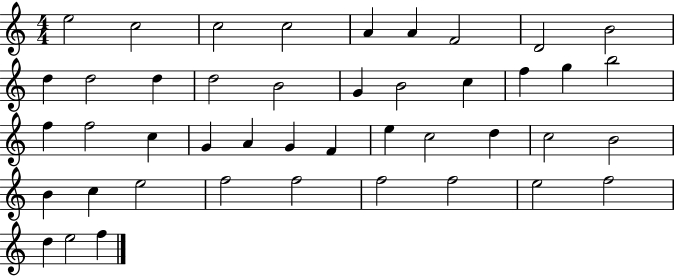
E5/h C5/h C5/h C5/h A4/q A4/q F4/h D4/h B4/h D5/q D5/h D5/q D5/h B4/h G4/q B4/h C5/q F5/q G5/q B5/h F5/q F5/h C5/q G4/q A4/q G4/q F4/q E5/q C5/h D5/q C5/h B4/h B4/q C5/q E5/h F5/h F5/h F5/h F5/h E5/h F5/h D5/q E5/h F5/q